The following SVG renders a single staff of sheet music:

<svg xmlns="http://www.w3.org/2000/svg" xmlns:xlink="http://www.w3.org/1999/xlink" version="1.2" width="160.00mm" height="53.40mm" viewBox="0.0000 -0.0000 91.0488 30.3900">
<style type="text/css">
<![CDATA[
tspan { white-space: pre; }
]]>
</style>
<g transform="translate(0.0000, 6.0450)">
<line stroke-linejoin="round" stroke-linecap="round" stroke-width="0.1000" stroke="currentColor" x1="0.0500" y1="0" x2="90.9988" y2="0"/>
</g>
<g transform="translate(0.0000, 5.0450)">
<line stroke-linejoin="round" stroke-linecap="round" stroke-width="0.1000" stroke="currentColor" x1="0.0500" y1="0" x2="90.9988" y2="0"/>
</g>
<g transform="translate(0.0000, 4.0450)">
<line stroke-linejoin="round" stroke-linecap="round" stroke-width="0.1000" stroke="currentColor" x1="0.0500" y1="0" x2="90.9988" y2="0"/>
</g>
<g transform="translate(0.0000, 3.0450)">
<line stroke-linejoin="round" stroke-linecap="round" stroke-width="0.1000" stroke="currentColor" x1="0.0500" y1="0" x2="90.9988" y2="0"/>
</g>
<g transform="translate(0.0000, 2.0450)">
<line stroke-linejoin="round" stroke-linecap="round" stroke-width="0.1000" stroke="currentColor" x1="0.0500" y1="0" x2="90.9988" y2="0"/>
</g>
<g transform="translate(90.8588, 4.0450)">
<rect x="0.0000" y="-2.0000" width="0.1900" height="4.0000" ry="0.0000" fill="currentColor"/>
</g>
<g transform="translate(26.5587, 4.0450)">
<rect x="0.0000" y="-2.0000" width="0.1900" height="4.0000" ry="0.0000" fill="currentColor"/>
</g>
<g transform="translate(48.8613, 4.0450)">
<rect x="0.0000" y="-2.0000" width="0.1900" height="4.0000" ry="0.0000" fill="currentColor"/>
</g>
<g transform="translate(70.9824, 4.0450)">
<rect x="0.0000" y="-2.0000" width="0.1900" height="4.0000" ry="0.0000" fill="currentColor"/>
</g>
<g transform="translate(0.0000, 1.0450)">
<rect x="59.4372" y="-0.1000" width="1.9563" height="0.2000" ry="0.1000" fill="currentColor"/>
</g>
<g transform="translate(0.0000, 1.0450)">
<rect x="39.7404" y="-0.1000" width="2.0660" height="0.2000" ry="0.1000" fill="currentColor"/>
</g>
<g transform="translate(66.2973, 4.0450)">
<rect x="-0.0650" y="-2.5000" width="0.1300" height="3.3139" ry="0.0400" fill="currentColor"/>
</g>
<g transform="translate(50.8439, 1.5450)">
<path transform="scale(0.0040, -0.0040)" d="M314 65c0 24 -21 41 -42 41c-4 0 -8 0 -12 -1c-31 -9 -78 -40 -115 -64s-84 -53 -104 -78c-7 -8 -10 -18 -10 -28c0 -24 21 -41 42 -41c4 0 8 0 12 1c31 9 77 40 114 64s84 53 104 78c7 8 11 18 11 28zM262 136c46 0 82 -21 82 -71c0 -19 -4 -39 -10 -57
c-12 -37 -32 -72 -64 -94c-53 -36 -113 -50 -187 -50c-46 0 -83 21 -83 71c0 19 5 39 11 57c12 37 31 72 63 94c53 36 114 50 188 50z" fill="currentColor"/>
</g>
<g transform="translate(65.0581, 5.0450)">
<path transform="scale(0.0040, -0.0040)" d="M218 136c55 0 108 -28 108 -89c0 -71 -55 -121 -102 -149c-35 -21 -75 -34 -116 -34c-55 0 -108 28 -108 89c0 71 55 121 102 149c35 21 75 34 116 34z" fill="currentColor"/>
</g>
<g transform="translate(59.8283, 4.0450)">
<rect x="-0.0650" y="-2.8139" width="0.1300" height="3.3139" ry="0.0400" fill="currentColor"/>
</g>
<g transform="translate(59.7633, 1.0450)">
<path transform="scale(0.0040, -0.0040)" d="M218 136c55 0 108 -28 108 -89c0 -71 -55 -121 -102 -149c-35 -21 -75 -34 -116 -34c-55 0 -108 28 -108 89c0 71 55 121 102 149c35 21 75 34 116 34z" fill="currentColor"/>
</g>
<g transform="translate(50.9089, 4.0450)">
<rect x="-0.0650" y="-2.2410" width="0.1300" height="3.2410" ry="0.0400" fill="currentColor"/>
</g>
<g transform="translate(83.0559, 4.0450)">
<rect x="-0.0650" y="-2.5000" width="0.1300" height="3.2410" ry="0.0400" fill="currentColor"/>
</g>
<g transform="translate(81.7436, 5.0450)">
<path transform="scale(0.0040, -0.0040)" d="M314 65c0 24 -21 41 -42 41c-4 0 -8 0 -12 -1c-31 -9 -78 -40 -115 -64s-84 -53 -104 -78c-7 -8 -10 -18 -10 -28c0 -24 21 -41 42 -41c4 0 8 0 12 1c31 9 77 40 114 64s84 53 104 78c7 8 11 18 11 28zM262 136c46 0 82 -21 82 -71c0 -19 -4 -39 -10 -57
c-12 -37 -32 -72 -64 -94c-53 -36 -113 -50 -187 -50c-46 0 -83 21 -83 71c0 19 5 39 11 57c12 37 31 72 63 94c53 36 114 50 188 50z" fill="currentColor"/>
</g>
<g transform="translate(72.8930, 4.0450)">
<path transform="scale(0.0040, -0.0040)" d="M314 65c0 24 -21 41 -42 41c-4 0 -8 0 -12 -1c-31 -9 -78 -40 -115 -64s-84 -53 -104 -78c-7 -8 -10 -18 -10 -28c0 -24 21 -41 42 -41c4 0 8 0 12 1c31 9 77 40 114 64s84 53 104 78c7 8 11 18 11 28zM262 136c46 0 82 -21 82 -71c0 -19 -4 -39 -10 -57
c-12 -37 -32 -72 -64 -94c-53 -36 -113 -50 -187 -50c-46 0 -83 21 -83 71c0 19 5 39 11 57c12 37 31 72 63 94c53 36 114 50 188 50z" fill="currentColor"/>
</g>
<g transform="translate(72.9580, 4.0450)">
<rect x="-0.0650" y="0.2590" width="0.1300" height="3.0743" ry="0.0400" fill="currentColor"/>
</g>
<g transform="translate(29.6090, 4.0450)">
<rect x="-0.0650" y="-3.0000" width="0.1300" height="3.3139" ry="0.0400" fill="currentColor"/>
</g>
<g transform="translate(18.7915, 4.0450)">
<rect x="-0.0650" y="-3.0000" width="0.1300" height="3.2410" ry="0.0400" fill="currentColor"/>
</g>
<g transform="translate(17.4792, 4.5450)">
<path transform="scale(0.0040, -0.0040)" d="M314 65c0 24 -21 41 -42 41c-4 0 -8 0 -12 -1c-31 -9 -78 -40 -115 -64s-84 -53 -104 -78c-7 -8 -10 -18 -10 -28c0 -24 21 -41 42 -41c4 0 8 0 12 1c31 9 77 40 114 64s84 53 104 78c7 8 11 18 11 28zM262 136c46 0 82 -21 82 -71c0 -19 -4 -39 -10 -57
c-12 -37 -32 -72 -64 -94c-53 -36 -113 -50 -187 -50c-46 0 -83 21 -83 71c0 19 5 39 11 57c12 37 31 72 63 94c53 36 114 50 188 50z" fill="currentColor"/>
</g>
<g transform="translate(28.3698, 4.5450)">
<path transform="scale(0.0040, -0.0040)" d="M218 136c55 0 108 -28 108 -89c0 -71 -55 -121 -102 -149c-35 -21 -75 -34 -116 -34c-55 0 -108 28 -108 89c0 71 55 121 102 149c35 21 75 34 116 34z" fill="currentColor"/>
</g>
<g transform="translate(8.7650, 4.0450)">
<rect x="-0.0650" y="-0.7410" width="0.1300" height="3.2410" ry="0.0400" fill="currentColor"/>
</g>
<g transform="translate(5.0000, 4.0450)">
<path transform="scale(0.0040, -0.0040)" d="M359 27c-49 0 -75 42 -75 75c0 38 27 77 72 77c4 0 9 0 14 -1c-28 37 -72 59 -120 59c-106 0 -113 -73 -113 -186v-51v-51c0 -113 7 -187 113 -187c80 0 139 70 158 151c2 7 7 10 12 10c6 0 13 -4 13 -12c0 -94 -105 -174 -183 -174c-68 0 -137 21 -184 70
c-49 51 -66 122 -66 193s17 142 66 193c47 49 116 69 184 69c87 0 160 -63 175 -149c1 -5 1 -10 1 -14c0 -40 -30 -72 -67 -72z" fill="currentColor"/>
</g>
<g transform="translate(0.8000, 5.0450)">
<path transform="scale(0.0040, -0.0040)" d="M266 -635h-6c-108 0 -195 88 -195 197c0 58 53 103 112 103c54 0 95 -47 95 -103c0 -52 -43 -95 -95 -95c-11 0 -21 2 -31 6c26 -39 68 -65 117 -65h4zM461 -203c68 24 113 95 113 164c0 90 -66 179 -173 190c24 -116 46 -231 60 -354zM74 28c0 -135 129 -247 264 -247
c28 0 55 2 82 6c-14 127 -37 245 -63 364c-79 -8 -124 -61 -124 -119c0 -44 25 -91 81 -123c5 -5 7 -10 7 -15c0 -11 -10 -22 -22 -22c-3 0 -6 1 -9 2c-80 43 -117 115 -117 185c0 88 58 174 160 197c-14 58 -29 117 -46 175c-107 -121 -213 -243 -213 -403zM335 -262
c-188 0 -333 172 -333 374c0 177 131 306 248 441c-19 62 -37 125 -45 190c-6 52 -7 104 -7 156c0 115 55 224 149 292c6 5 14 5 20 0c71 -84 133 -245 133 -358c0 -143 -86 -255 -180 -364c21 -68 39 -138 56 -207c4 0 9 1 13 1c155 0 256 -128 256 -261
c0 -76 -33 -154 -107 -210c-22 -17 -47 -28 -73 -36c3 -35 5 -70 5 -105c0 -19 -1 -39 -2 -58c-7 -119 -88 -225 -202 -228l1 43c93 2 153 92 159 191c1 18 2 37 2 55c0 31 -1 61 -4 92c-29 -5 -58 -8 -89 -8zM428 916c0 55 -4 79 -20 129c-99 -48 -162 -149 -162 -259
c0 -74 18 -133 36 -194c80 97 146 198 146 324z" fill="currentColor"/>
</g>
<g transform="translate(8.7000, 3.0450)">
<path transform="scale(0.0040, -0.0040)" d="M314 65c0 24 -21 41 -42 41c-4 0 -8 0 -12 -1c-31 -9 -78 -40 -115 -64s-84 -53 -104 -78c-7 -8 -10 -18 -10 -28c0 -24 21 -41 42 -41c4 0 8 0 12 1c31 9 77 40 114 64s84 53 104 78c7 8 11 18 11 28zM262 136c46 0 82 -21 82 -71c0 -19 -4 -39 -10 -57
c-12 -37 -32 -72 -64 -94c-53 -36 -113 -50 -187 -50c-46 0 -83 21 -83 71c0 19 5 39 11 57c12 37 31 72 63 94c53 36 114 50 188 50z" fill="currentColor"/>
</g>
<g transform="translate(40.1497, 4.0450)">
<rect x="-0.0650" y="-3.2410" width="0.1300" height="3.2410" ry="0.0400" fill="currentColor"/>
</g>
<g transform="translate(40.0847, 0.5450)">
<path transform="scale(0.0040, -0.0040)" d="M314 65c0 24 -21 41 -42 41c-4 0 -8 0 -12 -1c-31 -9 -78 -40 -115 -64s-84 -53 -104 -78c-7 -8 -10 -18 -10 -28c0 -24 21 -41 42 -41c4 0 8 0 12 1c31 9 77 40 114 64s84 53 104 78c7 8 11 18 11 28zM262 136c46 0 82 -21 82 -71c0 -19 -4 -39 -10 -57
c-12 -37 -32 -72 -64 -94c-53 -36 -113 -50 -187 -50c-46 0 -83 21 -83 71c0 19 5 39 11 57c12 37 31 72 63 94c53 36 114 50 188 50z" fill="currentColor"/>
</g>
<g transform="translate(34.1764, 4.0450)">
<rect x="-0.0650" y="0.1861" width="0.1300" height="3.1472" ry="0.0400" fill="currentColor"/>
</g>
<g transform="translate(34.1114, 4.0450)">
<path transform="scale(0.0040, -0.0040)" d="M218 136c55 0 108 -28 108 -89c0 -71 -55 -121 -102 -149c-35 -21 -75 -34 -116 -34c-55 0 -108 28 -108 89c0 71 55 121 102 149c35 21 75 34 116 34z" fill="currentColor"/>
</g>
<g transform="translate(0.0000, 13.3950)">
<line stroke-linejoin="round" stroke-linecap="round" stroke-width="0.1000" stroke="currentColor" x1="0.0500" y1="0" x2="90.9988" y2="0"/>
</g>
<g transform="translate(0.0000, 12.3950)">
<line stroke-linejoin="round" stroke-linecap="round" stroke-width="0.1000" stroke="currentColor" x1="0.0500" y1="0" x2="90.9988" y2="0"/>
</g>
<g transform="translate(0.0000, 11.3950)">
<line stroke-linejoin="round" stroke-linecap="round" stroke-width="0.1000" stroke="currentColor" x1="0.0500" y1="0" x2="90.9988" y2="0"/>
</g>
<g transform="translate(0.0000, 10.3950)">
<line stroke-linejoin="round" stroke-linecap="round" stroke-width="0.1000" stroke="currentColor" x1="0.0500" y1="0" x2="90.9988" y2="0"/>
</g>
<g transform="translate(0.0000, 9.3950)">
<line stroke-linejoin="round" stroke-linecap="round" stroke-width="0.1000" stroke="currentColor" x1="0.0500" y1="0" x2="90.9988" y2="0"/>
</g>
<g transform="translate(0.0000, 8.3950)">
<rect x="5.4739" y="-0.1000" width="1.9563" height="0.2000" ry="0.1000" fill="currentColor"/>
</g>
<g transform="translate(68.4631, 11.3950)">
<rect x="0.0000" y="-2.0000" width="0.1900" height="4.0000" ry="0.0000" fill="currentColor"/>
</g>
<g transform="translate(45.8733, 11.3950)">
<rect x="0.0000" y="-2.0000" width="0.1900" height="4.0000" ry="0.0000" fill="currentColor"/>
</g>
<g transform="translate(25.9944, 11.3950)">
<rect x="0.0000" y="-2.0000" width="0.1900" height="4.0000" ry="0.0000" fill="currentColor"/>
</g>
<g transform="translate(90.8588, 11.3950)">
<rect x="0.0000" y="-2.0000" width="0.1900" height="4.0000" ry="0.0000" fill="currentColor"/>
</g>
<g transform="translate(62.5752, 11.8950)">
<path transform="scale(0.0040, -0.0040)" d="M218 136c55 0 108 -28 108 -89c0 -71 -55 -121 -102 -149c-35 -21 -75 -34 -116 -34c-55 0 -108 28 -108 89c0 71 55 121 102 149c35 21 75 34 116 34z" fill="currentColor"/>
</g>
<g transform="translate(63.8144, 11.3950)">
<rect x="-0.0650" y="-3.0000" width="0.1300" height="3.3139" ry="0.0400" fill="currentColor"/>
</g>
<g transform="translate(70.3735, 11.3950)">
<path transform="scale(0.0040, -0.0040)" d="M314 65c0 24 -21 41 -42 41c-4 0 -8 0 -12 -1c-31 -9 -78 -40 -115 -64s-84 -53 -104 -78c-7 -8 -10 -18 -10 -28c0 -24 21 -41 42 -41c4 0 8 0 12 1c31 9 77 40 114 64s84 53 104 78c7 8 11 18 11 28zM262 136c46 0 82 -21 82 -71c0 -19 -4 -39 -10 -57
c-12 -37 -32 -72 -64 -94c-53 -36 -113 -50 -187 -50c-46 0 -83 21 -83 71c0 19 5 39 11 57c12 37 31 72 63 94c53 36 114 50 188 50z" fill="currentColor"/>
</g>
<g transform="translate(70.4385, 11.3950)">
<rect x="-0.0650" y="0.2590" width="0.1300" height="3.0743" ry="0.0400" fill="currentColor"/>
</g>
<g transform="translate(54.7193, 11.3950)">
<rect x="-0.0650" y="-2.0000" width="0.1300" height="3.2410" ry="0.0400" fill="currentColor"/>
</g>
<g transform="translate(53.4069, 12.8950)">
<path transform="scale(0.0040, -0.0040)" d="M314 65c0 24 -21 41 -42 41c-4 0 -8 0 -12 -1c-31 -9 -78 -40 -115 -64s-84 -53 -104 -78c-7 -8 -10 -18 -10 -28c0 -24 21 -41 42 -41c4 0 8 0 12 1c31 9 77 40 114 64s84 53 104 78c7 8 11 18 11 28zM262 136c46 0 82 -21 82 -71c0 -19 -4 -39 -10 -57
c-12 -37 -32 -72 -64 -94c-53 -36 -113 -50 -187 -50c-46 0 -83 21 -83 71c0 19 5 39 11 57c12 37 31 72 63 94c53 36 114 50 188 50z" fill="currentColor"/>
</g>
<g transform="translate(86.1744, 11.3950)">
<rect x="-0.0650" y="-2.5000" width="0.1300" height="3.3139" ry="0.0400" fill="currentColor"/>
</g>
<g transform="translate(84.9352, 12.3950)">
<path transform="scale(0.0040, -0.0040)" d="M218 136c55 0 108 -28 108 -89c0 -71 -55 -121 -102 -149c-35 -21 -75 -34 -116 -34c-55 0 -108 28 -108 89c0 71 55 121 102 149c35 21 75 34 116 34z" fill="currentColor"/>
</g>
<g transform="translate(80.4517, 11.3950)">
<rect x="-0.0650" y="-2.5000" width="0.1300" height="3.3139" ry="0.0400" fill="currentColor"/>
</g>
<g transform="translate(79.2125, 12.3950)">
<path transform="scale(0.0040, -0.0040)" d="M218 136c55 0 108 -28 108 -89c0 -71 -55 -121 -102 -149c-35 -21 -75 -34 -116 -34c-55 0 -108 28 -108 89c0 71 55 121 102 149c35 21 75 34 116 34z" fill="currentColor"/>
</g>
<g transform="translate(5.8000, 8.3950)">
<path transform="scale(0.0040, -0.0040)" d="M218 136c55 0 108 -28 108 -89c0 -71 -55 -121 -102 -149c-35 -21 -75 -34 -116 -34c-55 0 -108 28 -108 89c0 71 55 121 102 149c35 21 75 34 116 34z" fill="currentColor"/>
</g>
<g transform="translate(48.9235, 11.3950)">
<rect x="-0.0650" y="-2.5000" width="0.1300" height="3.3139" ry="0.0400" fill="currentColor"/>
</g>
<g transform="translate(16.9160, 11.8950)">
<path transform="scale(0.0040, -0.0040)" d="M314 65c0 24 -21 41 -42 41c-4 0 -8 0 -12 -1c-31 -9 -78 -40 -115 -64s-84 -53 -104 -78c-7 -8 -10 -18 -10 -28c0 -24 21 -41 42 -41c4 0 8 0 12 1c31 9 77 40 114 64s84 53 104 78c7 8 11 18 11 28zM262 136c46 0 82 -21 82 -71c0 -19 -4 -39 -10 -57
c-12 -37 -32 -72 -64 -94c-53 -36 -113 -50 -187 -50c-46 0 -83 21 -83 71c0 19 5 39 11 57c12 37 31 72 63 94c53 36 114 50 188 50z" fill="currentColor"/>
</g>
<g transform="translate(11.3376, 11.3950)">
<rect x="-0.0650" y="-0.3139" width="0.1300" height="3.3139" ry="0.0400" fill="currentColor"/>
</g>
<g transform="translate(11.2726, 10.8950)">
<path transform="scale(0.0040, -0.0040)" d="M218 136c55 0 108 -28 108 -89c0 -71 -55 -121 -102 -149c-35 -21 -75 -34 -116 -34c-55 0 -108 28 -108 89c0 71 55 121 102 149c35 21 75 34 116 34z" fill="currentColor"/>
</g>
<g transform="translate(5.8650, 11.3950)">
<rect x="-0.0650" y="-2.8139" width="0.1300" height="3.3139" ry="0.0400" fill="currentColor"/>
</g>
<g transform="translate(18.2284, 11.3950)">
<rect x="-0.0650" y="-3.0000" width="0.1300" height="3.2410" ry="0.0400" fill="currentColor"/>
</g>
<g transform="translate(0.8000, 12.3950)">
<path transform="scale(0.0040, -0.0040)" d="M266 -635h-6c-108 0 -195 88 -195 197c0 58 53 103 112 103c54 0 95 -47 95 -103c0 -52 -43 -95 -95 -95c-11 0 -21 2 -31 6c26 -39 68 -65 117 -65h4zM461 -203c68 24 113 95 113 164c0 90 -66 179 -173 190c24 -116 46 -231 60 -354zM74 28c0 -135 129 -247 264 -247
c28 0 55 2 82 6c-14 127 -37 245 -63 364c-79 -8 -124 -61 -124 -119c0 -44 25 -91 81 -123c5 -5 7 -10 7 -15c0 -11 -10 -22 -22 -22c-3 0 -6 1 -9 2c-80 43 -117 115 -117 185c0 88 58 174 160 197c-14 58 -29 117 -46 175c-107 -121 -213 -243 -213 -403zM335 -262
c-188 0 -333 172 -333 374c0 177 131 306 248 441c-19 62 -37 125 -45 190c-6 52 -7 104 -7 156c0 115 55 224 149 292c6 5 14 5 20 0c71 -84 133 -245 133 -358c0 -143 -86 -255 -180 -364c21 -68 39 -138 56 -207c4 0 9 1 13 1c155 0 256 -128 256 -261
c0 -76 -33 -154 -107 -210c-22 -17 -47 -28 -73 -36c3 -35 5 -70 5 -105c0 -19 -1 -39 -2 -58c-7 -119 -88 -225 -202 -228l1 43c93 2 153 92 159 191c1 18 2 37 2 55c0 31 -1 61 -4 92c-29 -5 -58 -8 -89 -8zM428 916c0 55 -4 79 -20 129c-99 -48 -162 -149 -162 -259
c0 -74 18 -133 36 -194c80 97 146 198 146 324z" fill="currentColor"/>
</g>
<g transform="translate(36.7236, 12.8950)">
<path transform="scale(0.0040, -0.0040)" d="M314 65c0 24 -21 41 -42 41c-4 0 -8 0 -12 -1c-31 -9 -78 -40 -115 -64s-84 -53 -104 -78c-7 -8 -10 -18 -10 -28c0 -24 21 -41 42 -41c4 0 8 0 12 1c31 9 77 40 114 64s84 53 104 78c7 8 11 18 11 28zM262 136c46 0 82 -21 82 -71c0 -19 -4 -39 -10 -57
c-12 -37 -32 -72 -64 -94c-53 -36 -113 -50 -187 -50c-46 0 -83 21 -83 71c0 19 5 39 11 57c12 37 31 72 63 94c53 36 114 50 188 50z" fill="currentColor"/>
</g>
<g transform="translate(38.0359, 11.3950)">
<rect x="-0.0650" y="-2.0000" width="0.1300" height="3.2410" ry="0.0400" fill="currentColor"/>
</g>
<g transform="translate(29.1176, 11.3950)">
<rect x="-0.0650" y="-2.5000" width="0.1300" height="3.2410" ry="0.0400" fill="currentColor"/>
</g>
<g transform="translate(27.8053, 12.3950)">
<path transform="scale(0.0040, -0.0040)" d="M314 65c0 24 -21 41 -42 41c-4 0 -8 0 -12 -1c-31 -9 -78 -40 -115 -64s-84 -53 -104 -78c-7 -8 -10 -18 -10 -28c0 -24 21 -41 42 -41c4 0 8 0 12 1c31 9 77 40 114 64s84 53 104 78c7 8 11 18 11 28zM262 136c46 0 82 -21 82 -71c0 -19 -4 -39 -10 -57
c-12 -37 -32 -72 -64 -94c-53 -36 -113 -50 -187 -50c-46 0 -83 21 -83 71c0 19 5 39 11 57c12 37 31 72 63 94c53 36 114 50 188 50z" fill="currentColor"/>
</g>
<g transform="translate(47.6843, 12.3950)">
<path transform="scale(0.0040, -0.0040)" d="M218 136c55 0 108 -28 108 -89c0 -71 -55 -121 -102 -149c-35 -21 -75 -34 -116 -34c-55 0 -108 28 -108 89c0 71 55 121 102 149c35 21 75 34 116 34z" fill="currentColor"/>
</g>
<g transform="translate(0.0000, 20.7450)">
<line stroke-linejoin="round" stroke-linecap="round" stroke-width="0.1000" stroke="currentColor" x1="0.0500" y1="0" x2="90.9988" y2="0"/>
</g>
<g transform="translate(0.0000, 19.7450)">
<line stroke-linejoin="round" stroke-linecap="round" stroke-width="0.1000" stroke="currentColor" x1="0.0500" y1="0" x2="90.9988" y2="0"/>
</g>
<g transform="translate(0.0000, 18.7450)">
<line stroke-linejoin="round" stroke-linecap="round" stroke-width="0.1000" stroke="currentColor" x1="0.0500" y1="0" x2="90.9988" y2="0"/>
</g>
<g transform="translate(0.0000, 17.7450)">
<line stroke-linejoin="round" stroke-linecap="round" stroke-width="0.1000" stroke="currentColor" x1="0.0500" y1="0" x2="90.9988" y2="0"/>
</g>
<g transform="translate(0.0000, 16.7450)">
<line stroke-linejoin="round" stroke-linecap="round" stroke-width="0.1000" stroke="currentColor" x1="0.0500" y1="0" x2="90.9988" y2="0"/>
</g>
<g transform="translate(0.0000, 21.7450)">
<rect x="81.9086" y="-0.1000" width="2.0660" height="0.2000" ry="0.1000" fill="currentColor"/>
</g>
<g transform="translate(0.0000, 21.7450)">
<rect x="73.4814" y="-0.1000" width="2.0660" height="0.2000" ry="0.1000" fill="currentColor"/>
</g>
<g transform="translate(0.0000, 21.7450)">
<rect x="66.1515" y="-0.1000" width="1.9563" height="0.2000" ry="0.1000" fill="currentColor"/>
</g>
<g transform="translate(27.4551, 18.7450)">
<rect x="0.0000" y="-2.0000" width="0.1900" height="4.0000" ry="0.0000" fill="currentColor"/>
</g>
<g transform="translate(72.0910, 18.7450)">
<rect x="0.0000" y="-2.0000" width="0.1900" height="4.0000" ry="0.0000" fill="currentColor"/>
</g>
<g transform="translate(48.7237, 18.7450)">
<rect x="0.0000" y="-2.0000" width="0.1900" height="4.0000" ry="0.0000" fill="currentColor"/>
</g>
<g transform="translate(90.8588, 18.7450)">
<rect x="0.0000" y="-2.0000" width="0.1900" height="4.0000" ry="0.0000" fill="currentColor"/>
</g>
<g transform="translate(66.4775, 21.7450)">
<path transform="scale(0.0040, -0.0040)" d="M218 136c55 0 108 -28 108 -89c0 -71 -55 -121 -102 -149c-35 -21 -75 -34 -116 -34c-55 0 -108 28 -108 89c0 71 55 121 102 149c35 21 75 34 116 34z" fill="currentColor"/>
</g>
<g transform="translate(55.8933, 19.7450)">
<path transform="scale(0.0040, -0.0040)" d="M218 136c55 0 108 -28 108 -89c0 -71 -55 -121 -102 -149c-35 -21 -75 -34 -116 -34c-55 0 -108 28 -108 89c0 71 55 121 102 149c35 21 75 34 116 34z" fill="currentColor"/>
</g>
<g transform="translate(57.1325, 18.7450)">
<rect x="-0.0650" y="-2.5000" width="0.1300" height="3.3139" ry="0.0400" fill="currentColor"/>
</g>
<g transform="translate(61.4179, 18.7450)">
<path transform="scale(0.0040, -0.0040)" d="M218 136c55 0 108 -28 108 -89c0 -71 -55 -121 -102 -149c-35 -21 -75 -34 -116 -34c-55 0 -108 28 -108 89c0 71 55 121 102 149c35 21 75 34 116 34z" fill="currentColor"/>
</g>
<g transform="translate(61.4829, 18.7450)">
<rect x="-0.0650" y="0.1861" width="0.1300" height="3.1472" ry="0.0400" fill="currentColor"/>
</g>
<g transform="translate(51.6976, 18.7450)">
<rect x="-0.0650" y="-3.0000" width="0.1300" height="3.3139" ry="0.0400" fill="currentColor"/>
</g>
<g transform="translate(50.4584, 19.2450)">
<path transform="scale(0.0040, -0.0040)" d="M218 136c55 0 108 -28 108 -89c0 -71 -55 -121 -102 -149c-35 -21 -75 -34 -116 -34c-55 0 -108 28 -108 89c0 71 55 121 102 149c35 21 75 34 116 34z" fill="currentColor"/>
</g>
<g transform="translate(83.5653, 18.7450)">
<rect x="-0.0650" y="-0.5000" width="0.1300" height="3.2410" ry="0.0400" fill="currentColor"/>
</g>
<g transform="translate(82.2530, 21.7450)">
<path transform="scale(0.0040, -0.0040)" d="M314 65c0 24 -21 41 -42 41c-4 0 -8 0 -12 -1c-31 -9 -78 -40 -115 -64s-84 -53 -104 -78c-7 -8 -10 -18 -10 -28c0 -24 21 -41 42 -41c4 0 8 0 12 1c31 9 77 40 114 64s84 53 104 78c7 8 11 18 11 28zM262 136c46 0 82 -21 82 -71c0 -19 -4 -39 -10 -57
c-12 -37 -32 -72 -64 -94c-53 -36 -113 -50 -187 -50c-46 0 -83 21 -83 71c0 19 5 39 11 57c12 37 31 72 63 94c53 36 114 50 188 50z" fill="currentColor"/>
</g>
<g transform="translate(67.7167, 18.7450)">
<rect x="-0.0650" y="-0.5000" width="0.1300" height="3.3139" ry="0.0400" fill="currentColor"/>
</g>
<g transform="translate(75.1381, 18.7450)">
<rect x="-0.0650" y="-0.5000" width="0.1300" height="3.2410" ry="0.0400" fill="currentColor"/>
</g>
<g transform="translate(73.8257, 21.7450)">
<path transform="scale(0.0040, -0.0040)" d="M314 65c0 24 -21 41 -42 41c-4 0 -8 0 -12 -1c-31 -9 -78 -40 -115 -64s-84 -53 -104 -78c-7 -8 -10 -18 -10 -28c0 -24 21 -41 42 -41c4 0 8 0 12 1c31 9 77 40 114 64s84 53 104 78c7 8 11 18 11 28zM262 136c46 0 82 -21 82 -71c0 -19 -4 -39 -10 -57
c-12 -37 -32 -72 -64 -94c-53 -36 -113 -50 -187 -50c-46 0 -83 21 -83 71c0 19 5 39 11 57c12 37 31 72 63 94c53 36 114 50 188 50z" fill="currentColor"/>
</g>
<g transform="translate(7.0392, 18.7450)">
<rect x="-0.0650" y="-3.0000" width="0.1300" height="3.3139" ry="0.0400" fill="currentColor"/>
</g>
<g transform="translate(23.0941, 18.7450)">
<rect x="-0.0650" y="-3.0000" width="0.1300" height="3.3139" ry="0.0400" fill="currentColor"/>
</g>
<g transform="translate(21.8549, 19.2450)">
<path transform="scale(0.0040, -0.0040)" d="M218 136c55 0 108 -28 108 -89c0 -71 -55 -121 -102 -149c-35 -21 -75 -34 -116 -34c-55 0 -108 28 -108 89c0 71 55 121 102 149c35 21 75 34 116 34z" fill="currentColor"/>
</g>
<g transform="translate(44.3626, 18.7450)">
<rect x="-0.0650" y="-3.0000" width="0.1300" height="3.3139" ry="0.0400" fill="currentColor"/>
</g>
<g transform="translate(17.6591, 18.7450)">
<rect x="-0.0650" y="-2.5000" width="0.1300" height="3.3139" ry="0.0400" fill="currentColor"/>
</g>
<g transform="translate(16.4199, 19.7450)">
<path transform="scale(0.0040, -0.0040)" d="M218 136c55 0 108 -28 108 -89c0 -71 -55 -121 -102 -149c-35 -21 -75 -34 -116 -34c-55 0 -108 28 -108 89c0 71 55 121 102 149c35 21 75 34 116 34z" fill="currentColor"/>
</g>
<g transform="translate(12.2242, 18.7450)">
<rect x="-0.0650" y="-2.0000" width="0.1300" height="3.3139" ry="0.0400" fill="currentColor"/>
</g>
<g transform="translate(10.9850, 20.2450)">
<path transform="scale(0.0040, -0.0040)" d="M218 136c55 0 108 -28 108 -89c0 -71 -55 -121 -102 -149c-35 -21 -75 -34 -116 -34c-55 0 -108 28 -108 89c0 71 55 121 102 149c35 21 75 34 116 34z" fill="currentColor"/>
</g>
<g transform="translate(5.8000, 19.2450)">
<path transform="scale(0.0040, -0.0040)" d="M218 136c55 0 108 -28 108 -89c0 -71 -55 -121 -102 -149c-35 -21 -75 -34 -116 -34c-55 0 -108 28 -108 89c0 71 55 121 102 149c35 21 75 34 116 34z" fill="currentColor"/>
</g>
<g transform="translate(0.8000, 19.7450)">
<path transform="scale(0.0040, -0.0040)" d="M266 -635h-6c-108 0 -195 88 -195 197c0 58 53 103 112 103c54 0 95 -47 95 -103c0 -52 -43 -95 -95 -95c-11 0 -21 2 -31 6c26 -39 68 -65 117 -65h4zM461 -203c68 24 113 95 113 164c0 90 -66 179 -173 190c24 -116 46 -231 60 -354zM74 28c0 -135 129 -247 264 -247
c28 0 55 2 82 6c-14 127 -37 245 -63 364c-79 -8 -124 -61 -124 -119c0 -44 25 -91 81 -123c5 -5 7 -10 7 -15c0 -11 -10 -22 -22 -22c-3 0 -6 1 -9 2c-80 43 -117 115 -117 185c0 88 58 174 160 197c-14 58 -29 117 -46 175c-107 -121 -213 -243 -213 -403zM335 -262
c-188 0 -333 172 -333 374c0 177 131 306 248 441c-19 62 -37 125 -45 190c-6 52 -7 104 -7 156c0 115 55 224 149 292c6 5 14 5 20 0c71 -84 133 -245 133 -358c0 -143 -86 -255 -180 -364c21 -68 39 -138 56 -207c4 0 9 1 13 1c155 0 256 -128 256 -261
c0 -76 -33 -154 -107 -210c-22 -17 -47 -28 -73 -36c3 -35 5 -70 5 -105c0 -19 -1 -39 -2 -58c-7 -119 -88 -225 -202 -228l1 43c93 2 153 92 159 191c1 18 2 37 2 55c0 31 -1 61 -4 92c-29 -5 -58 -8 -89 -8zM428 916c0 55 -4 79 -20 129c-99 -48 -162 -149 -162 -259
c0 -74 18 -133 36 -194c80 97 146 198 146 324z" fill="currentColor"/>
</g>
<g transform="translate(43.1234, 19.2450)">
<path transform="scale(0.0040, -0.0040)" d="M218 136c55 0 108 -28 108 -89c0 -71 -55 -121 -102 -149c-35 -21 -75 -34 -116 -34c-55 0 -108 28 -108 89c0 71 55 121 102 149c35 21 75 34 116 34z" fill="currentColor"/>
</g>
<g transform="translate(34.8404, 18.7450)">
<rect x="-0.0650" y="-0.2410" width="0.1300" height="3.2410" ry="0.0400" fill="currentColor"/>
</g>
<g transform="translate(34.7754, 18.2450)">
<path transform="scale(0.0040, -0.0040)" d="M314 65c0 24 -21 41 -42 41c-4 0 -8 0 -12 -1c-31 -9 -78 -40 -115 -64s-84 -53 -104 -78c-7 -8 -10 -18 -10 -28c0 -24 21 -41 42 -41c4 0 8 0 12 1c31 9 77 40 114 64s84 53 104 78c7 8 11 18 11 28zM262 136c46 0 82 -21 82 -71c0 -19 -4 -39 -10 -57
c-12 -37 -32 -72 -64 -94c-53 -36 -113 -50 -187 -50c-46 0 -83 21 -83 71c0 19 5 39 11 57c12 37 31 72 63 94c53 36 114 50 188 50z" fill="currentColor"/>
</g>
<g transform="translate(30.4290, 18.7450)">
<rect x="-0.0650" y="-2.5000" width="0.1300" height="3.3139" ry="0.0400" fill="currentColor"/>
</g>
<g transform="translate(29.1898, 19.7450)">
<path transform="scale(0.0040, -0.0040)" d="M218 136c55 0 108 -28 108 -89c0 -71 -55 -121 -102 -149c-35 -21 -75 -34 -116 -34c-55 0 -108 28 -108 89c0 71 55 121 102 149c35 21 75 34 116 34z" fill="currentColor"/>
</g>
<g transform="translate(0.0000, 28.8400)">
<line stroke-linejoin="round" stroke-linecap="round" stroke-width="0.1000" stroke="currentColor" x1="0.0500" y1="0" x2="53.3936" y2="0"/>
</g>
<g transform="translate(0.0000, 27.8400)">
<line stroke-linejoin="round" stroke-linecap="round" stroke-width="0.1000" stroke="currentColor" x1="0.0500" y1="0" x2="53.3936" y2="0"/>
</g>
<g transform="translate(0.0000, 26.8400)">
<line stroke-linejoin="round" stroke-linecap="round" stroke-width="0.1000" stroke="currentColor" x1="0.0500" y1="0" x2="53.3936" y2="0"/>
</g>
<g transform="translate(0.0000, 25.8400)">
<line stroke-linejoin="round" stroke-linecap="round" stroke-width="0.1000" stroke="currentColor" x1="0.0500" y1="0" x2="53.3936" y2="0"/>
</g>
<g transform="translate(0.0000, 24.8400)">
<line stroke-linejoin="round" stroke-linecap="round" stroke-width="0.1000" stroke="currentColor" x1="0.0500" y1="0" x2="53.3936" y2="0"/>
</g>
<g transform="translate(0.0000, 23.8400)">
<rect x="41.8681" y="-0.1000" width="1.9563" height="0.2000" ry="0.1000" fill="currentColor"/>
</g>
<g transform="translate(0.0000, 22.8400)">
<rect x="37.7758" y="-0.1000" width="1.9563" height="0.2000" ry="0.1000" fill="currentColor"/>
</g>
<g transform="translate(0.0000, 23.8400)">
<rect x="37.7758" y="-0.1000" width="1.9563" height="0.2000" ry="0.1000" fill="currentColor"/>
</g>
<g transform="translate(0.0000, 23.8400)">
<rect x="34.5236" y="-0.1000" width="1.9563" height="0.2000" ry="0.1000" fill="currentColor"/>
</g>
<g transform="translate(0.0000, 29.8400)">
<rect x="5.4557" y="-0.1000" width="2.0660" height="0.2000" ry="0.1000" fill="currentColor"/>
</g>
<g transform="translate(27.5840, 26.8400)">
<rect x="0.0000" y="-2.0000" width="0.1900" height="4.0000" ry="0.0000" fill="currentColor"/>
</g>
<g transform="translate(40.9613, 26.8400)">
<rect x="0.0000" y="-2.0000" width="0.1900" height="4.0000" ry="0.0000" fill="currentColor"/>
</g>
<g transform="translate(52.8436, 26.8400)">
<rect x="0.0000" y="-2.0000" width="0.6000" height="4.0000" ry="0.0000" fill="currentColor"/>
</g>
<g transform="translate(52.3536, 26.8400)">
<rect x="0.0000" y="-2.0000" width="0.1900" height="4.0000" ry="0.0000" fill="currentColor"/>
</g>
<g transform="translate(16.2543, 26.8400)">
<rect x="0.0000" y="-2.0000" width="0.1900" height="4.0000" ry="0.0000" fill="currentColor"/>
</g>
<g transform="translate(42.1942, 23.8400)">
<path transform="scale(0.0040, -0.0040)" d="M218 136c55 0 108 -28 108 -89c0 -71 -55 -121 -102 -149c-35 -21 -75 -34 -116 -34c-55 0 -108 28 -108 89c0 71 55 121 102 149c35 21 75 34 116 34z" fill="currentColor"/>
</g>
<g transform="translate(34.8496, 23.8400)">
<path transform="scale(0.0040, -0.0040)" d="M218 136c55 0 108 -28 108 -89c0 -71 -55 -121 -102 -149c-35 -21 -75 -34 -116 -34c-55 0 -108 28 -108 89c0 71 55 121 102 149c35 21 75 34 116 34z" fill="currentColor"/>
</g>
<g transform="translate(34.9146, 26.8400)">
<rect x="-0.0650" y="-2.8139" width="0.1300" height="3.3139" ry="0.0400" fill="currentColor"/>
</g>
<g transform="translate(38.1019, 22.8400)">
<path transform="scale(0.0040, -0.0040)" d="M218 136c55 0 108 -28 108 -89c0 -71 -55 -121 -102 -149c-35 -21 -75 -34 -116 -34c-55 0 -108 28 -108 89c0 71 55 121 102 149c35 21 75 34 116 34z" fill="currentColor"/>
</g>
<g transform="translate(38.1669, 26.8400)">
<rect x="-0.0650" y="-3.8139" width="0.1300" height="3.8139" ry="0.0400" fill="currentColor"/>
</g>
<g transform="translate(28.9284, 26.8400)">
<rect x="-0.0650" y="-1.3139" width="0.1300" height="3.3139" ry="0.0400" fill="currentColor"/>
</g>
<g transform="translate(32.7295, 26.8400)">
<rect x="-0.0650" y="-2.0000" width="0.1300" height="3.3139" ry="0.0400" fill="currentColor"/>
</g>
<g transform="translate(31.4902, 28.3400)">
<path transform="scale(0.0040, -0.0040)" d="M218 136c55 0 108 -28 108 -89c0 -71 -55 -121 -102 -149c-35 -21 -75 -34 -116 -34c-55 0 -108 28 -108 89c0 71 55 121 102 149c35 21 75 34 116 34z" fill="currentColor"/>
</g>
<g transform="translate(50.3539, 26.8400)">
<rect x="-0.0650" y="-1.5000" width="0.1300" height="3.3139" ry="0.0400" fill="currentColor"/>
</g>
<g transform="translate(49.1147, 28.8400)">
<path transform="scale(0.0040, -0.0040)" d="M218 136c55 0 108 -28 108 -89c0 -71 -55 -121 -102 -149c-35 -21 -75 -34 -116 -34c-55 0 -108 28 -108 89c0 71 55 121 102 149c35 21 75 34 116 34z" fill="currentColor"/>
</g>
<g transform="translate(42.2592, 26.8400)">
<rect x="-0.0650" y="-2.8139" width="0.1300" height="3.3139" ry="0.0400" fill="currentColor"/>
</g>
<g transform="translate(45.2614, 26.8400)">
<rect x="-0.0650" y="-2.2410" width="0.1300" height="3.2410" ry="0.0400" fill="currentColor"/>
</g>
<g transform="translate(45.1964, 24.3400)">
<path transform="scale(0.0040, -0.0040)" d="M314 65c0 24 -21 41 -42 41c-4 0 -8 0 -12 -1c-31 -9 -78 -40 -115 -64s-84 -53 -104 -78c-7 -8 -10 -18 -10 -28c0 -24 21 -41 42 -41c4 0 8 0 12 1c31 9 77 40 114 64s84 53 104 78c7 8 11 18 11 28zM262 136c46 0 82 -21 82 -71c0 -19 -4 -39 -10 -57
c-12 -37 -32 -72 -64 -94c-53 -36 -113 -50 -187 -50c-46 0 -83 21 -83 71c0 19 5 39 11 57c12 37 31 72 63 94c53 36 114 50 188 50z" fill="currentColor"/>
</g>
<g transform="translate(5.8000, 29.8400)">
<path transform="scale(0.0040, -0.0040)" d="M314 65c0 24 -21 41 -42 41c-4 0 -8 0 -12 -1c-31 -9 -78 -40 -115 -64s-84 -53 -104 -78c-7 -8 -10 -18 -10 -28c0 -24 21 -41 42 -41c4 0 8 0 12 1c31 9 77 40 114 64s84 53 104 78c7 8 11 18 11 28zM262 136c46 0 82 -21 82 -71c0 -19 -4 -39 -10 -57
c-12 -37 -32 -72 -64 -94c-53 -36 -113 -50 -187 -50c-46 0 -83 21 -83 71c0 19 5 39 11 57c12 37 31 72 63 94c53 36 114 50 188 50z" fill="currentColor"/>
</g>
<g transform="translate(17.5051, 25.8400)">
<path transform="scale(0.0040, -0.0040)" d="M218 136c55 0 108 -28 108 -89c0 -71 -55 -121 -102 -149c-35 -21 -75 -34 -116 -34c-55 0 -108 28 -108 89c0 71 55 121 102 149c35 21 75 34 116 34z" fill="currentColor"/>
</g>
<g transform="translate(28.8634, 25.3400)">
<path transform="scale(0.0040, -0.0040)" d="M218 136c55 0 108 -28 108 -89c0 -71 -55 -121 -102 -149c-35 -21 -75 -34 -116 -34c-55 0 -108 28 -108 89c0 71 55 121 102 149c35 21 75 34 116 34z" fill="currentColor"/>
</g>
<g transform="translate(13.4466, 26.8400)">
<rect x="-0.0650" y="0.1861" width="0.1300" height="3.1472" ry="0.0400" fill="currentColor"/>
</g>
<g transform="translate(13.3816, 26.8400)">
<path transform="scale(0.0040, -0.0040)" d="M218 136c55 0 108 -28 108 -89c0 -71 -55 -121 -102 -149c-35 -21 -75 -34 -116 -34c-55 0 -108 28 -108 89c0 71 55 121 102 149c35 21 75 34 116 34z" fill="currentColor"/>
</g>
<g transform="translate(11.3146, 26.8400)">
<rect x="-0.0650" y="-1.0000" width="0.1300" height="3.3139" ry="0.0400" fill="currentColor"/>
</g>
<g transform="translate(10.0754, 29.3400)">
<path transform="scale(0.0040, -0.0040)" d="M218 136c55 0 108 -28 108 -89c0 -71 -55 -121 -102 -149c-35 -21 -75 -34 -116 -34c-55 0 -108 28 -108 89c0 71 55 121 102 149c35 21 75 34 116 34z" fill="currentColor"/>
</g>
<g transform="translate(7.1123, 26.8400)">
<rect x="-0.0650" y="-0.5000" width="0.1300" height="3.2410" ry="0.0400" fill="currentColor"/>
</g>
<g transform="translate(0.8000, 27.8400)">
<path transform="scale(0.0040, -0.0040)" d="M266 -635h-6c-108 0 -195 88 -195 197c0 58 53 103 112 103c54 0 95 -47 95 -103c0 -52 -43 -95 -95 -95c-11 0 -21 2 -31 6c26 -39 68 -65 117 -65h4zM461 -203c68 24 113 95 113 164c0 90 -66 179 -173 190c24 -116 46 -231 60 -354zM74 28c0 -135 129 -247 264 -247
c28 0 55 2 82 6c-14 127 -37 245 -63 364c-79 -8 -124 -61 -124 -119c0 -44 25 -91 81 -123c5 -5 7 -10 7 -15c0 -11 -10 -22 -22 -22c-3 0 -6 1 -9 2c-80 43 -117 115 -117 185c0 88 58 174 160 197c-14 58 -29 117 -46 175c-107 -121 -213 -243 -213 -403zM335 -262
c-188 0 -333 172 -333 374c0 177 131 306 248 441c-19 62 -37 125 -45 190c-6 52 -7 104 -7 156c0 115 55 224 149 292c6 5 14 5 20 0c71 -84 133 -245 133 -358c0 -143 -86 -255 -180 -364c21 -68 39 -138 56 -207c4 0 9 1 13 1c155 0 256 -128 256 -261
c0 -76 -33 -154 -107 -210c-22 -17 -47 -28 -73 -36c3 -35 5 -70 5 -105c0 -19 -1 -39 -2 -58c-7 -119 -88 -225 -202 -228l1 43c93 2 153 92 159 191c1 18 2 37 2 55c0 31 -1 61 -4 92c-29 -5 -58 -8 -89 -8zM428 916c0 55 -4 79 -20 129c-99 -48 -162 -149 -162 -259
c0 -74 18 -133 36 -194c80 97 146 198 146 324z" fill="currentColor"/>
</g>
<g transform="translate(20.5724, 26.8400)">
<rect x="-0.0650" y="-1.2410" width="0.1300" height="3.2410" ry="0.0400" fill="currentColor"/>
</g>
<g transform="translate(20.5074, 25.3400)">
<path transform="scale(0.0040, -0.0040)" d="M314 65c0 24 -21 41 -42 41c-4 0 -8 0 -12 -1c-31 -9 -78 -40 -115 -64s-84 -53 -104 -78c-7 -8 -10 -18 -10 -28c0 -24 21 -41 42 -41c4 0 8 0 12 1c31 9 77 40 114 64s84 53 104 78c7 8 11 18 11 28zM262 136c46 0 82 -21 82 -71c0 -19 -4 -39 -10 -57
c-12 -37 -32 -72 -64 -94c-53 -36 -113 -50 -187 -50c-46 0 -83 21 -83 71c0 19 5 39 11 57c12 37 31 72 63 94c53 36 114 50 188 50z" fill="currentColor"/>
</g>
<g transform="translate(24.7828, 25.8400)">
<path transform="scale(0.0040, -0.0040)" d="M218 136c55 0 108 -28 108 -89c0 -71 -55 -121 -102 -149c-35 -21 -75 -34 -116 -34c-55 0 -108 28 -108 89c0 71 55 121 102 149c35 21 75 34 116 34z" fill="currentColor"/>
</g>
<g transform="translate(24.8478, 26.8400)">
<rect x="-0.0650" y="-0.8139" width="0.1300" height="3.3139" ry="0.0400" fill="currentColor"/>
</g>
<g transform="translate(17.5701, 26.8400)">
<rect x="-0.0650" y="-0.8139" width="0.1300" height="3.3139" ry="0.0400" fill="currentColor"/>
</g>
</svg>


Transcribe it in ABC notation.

X:1
T:
M:C
L:1/8
K:C
d4 A4 | A2 B2 b4 | g4 a2 G2 | B4 G4 |
a2 c2 A4 | G4 F4 | G2 F4 A2 | B4 G2 G2 |
A2 F2 G2 A2 | G2 c4 A2 | A2 G2 B2 C2 | C4 C4 |
C4 D2 B2 | d2 e4 d2 | e2 F2 a2 c'2 | a2 g4 E2 |]